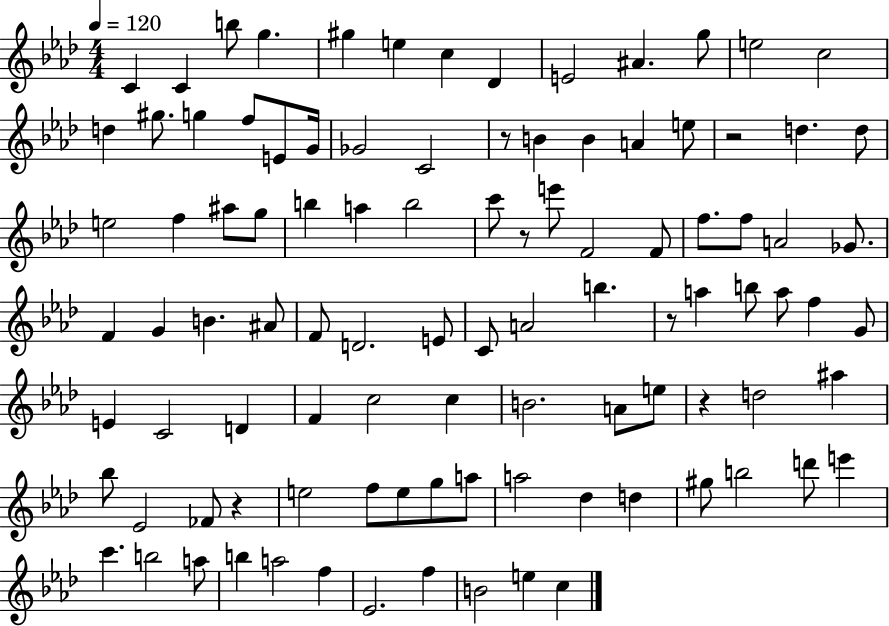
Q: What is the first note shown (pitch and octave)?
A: C4